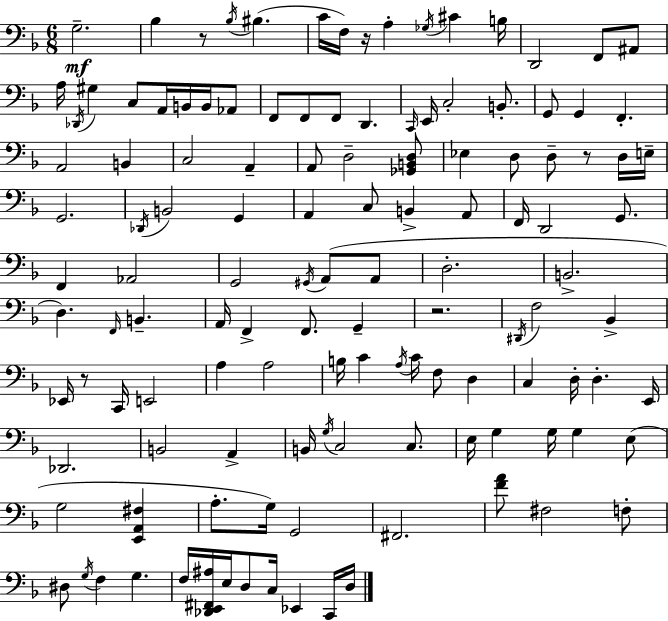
{
  \clef bass
  \numericTimeSignature
  \time 6/8
  \key d \minor
  g2.--\mf | bes4 r8 \acciaccatura { bes16 }( bis4. | c'16 f16) r16 a4-. \acciaccatura { ges16 } cis'4 b16 | d,2 f,8 ais,8 | \break a16 \acciaccatura { des,16 } gis4 c8 a,16 b,16 b,16 aes,8 | f,8 f,8 f,8 d,4. | \grace { c,16 } e,16 c2-. b,8.-. | g,8 g,4 f,4.-. | \break a,2 b,4 | c2 a,4-- | a,8 d2-- <ges, b, d>8 | ees4 d8 d8-- r8 d16 e16-- | \break g,2. | \acciaccatura { des,16 } b,2 g,4 | a,4 c8 b,4-> a,8 | f,16 d,2 g,8. | \break f,4 aes,2 | g,2 \acciaccatura { gis,16 } a,8( a,8 | d2.-. | b,2.-> | \break d4.) \grace { f,16 } b,4.-- | a,16 f,4-> f,8. g,4-- | r2. | \acciaccatura { dis,16 } f2 bes,4-> | \break ees,16 r8 c,16 e,2 | a4 a2 | b16 c'4 \acciaccatura { a16 } c'16 f8 d4 | c4 d16-. d4.-. e,16 | \break des,2. | b,2 a,4-> | b,16 \acciaccatura { g16 } c2 c8. | e16 g4 g16 g4 e8( | \break g2 <e, a, fis>4 | a8.-. g16) g,2 | fis,2. | <f' a'>8 fis2 f8-. | \break dis8 \acciaccatura { g16 } f4 g4. | f16 <des, e, fis, ais>16 e16 d8 c16 ees,4 c,16 d16 | \bar "|."
}